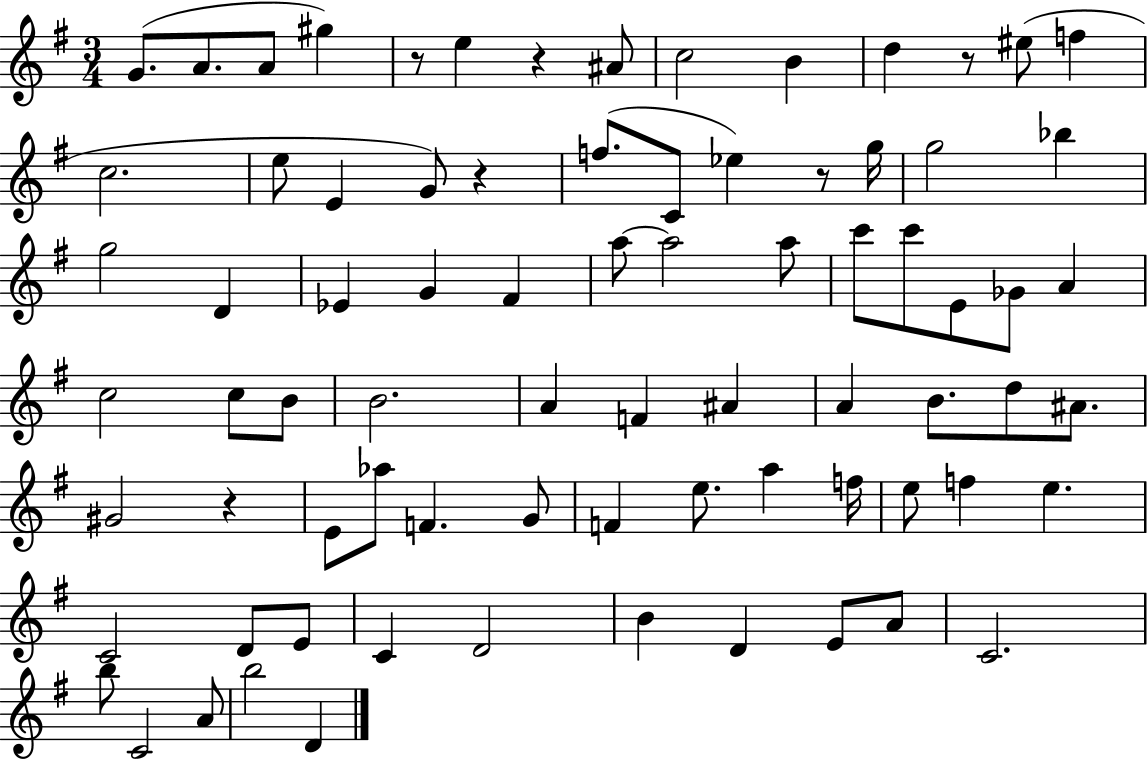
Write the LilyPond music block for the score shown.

{
  \clef treble
  \numericTimeSignature
  \time 3/4
  \key g \major
  g'8.( a'8. a'8 gis''4) | r8 e''4 r4 ais'8 | c''2 b'4 | d''4 r8 eis''8( f''4 | \break c''2. | e''8 e'4 g'8) r4 | f''8.( c'8 ees''4) r8 g''16 | g''2 bes''4 | \break g''2 d'4 | ees'4 g'4 fis'4 | a''8~ a''2 a''8 | c'''8 c'''8 e'8 ges'8 a'4 | \break c''2 c''8 b'8 | b'2. | a'4 f'4 ais'4 | a'4 b'8. d''8 ais'8. | \break gis'2 r4 | e'8 aes''8 f'4. g'8 | f'4 e''8. a''4 f''16 | e''8 f''4 e''4. | \break c'2 d'8 e'8 | c'4 d'2 | b'4 d'4 e'8 a'8 | c'2. | \break b''8 c'2 a'8 | b''2 d'4 | \bar "|."
}